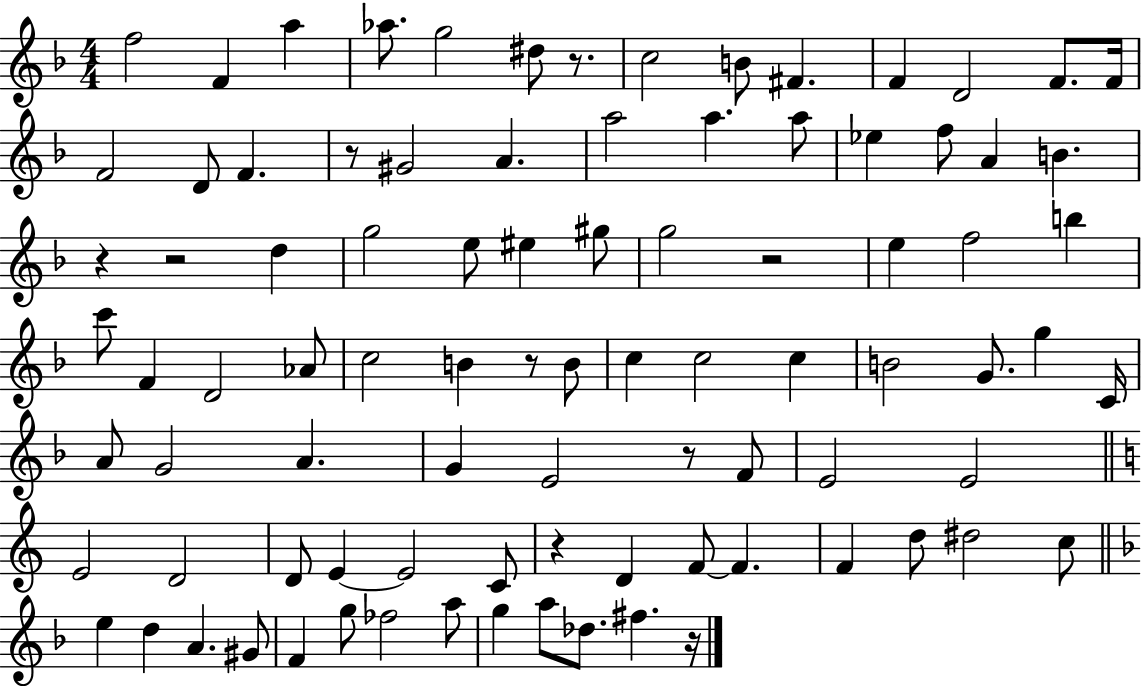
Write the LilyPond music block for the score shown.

{
  \clef treble
  \numericTimeSignature
  \time 4/4
  \key f \major
  f''2 f'4 a''4 | aes''8. g''2 dis''8 r8. | c''2 b'8 fis'4. | f'4 d'2 f'8. f'16 | \break f'2 d'8 f'4. | r8 gis'2 a'4. | a''2 a''4. a''8 | ees''4 f''8 a'4 b'4. | \break r4 r2 d''4 | g''2 e''8 eis''4 gis''8 | g''2 r2 | e''4 f''2 b''4 | \break c'''8 f'4 d'2 aes'8 | c''2 b'4 r8 b'8 | c''4 c''2 c''4 | b'2 g'8. g''4 c'16 | \break a'8 g'2 a'4. | g'4 e'2 r8 f'8 | e'2 e'2 | \bar "||" \break \key c \major e'2 d'2 | d'8 e'4~ e'2 c'8 | r4 d'4 f'8~ f'4. | f'4 d''8 dis''2 c''8 | \break \bar "||" \break \key d \minor e''4 d''4 a'4. gis'8 | f'4 g''8 fes''2 a''8 | g''4 a''8 des''8. fis''4. r16 | \bar "|."
}